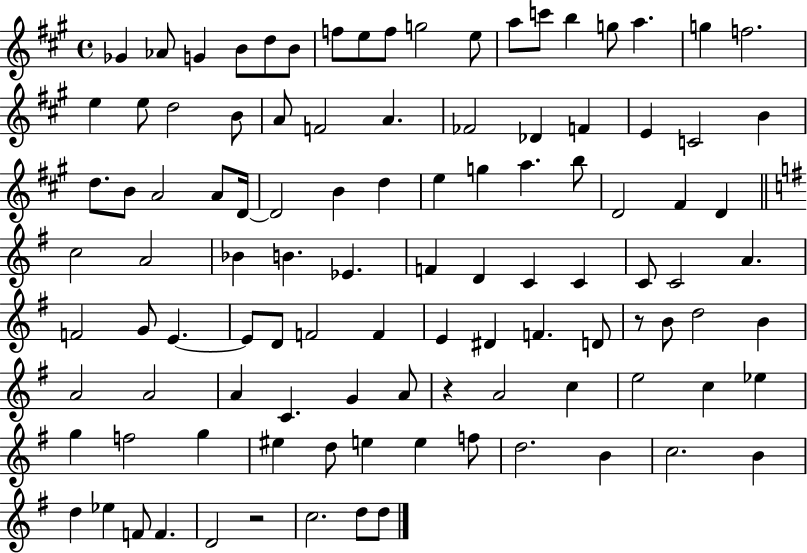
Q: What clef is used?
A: treble